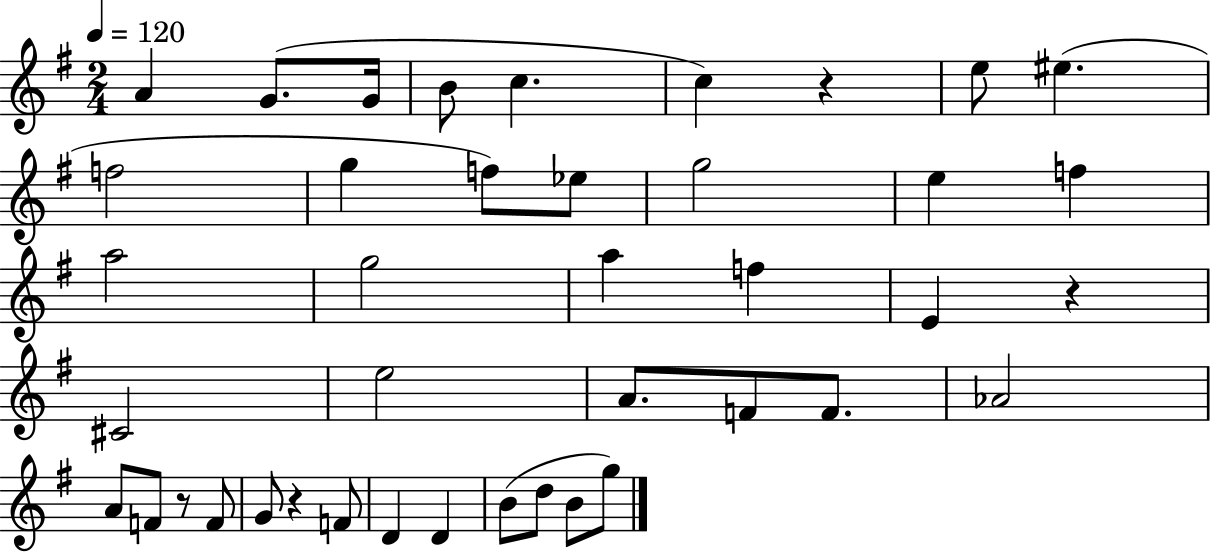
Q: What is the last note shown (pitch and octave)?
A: G5